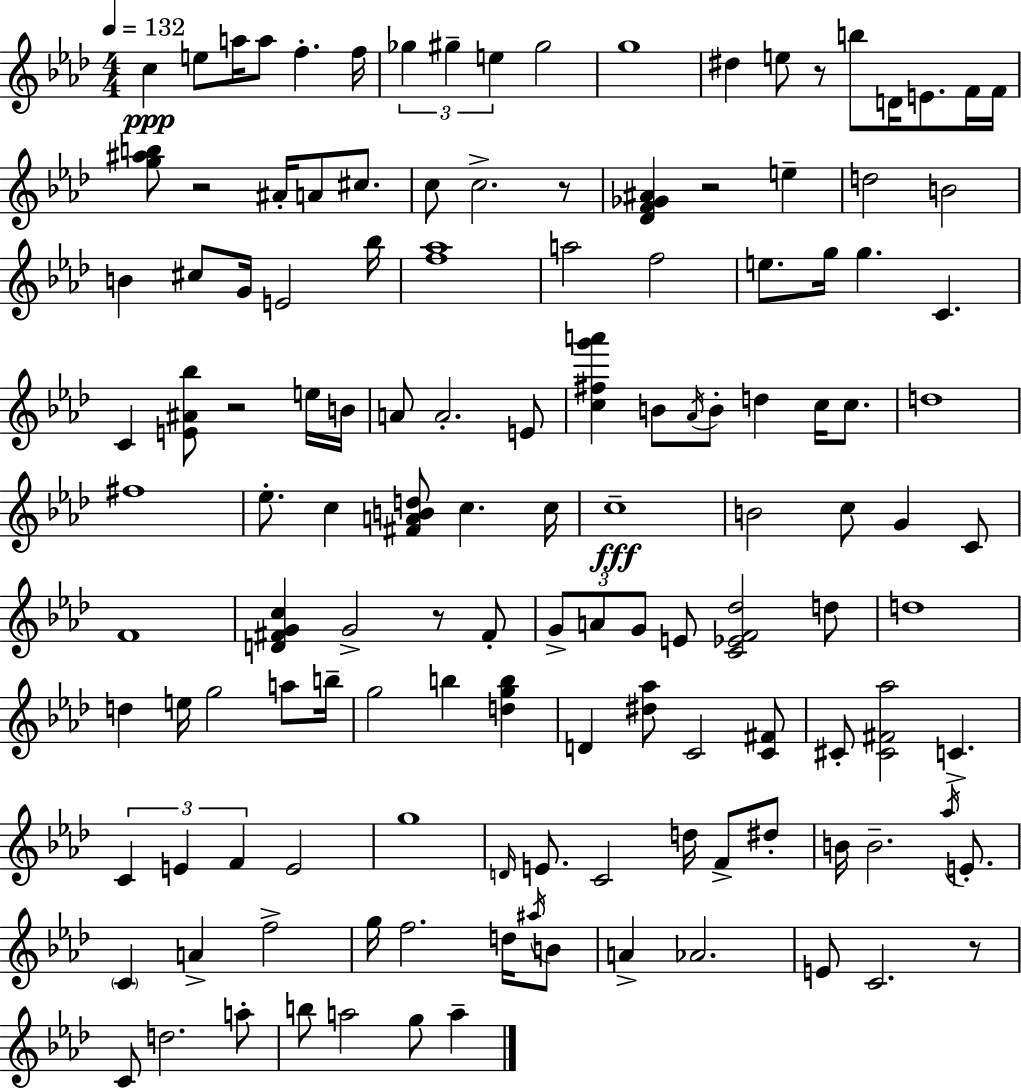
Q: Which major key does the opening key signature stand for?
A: Ab major